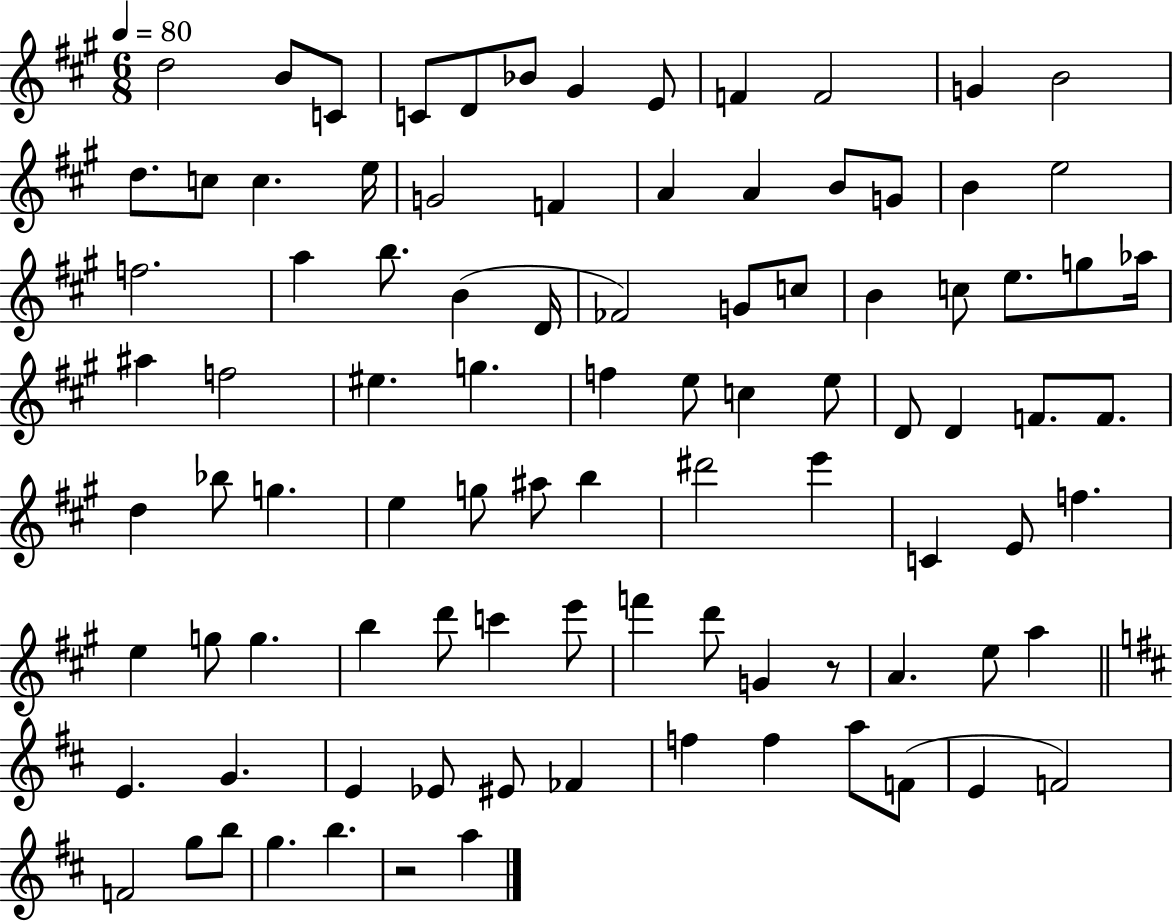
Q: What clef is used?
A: treble